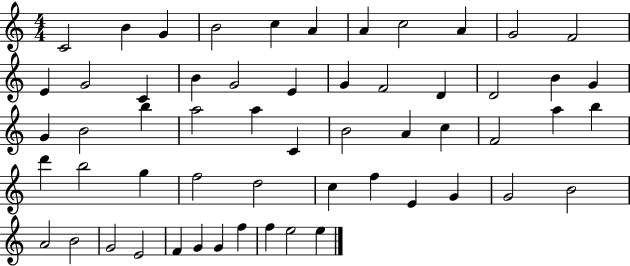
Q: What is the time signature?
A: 4/4